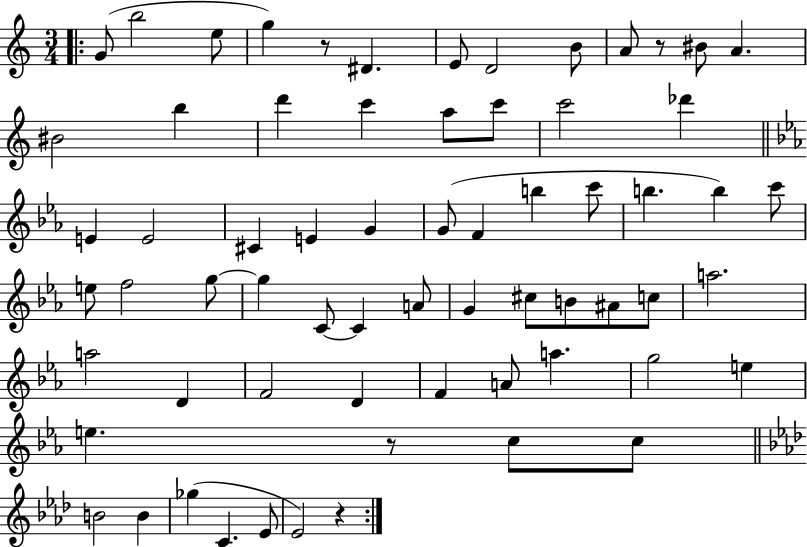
X:1
T:
M:3/4
L:1/8
K:C
|: (G b4 e | g2) z ^D3 | E D4 B | A z ^B A3 |
^B4 =b2 | d'2 c'2 a c' | c'4 _d'2 ||
K:Eb
=E2 =E4 | ^C2 =E2 G2 | (G F2 =b2 c' | =b3 =b2) c' |
=e f4 g- | g2 C- C2 =A | G2 ^c =B ^A =c | =a6 |
=a4 D2 | F4 D2 | F2 =A =a3 | g4 =e2 |
=e3 z c c ||
K:Fm
=B4 =B2 | (_g2 C3 E | E4) z2 :|